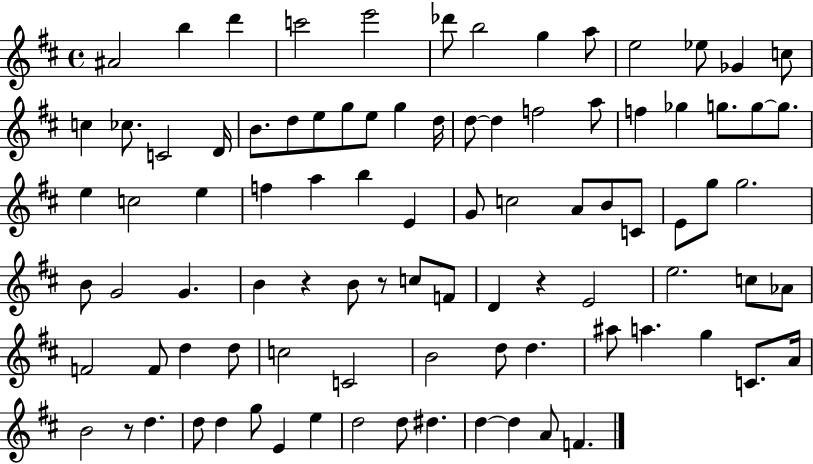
A#4/h B5/q D6/q C6/h E6/h Db6/e B5/h G5/q A5/e E5/h Eb5/e Gb4/q C5/e C5/q Cb5/e. C4/h D4/s B4/e. D5/e E5/e G5/e E5/e G5/q D5/s D5/e D5/q F5/h A5/e F5/q Gb5/q G5/e. G5/e G5/e. E5/q C5/h E5/q F5/q A5/q B5/q E4/q G4/e C5/h A4/e B4/e C4/e E4/e G5/e G5/h. B4/e G4/h G4/q. B4/q R/q B4/e R/e C5/e F4/e D4/q R/q E4/h E5/h. C5/e Ab4/e F4/h F4/e D5/q D5/e C5/h C4/h B4/h D5/e D5/q. A#5/e A5/q. G5/q C4/e. A4/s B4/h R/e D5/q. D5/e D5/q G5/e E4/q E5/q D5/h D5/e D#5/q. D5/q D5/q A4/e F4/q.